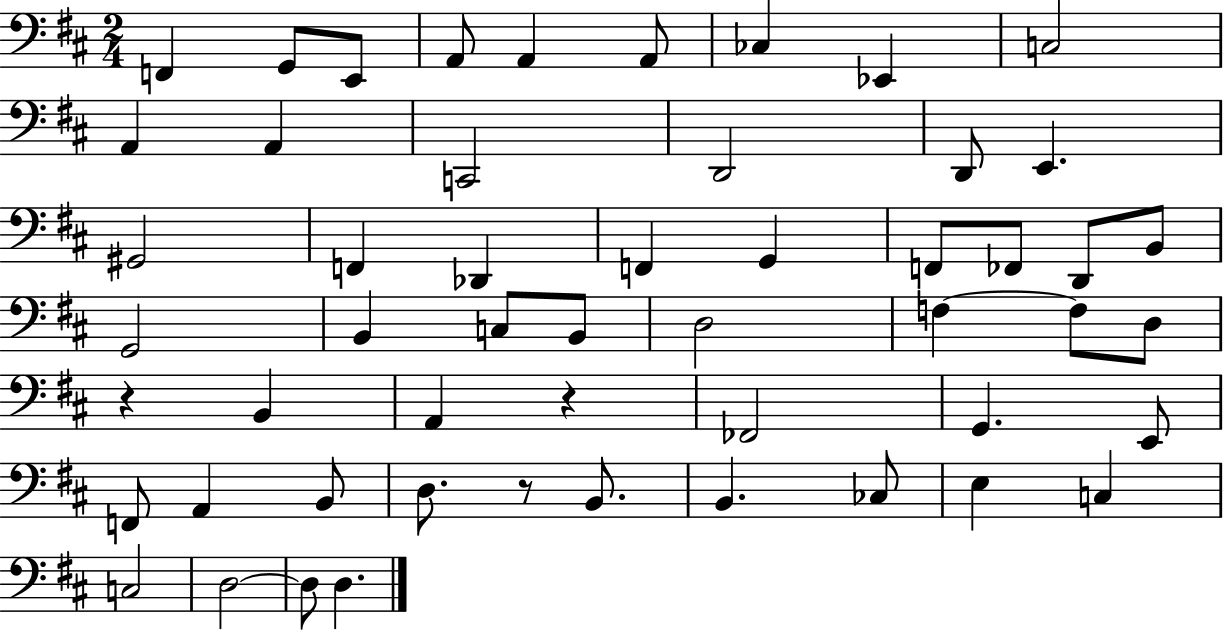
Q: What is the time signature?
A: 2/4